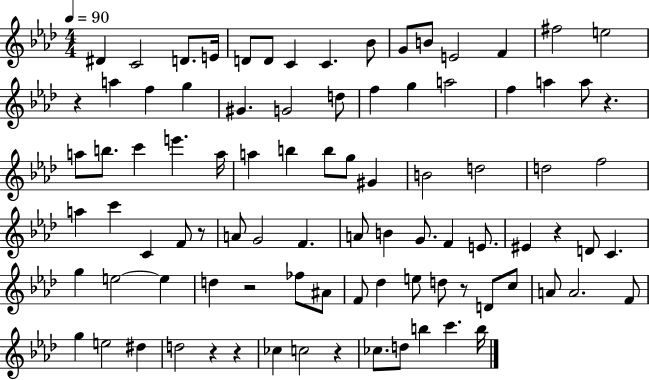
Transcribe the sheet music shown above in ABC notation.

X:1
T:
M:4/4
L:1/8
Q:1/4=90
K:Ab
^D2 C4 =D3/2 =E/2 | =D =D C2 C3 B | G =B =E4 F2 | ^f4 =e4 |
z2 =a2 f2 g2 | ^G3 =G4 =d | f2 g2 =a4 | f2 =a2 =a z3 |
=a =b3/2 c'2 =e'3 =a/2 | =a2 =b2 =b g ^G2 | =B4 =d4 | =d4 f4 |
=a2 c'2 C2 F z | =A G4 F3 | =A =B2 G3/2 F2 =E3/2 | ^E2 z2 =D C3 |
g2 =e4- =e2 | =d2 z4 _f ^A | F d2 =e =d z =D c | =A =A6 F |
g2 =e4 ^d2 | =d4 z2 z2 | _c2 =c4 z2 | _c3/2 =d =b2 =c'3 =b/2 |]